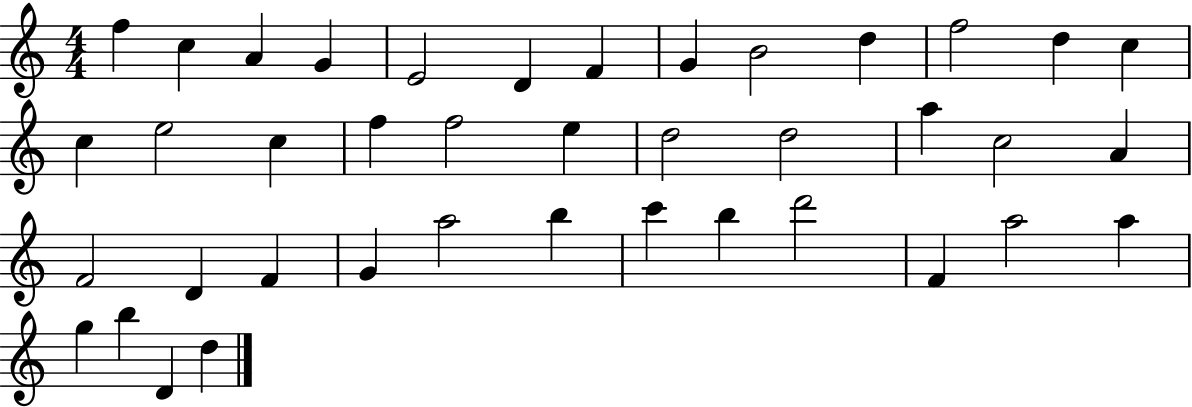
F5/q C5/q A4/q G4/q E4/h D4/q F4/q G4/q B4/h D5/q F5/h D5/q C5/q C5/q E5/h C5/q F5/q F5/h E5/q D5/h D5/h A5/q C5/h A4/q F4/h D4/q F4/q G4/q A5/h B5/q C6/q B5/q D6/h F4/q A5/h A5/q G5/q B5/q D4/q D5/q